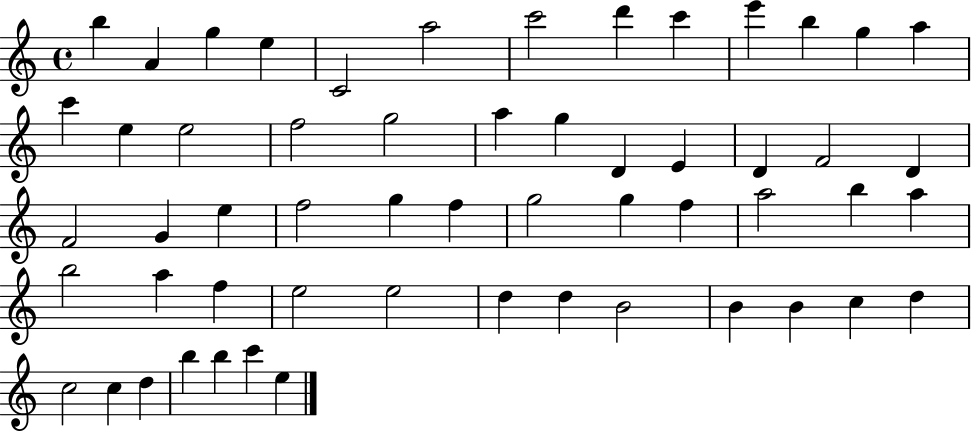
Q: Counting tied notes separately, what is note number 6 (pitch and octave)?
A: A5